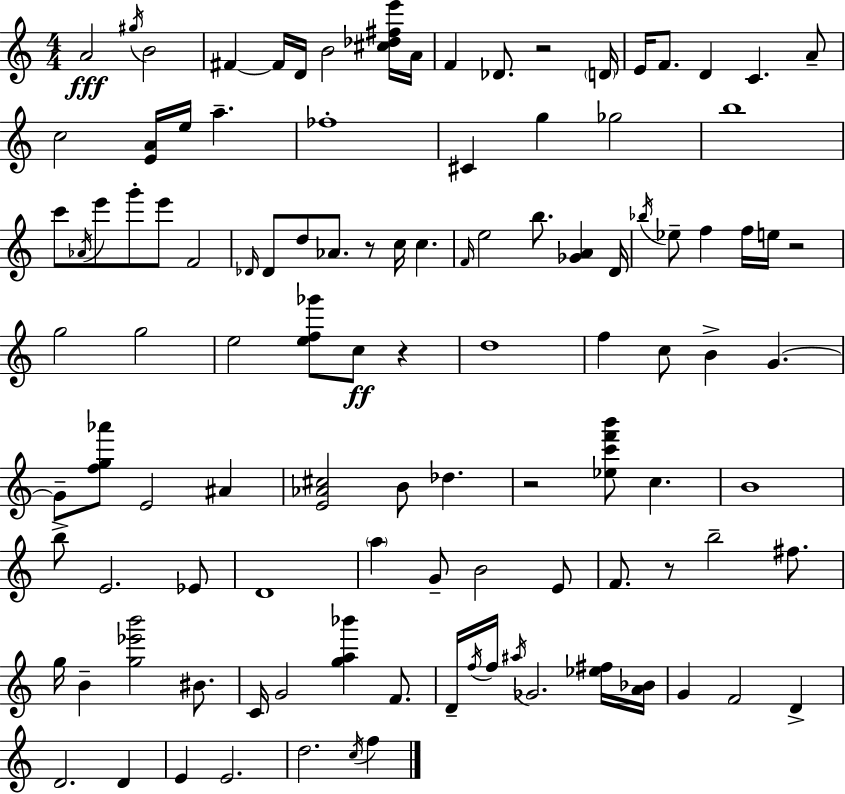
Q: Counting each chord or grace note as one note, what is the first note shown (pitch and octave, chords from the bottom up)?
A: A4